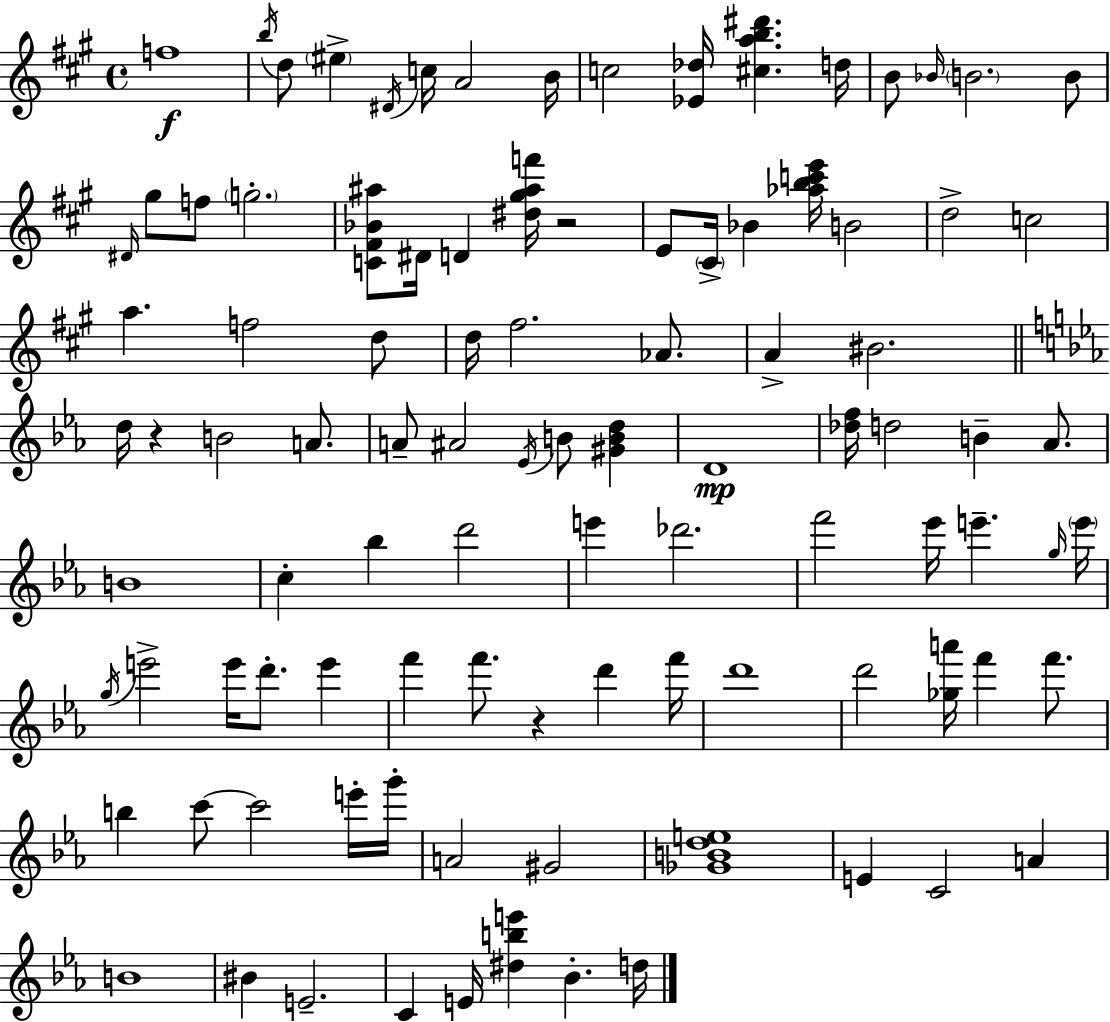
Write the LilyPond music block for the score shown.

{
  \clef treble
  \time 4/4
  \defaultTimeSignature
  \key a \major
  f''1\f | \acciaccatura { b''16 } d''8 \parenthesize eis''4-> \acciaccatura { dis'16 } c''16 a'2 b'16 | c''2 <ees' des''>16 <cis'' a'' b'' dis'''>4. d''16 | b'8 \grace { bes'16 } \parenthesize b'2. b'8 | \break \grace { dis'16 } gis''8 f''8 \parenthesize g''2.-. | <c' fis' bes' ais''>8 dis'16 d'4 <dis'' gis'' ais'' f'''>16 r2 | e'8 \parenthesize cis'16-> bes'4 <aes'' b'' c''' e'''>16 b'2 | d''2-> c''2 | \break a''4. f''2 d''8 | d''16 fis''2. aes'8. | a'4-> bis'2. | \bar "||" \break \key c \minor d''16 r4 b'2 a'8. | a'8-- ais'2 \acciaccatura { ees'16 } b'8 <gis' b' d''>4 | d'1\mp | <des'' f''>16 d''2 b'4-- aes'8. | \break b'1 | c''4-. bes''4 d'''2 | e'''4 des'''2. | f'''2 ees'''16 e'''4.-- \grace { g''16 } \parenthesize e'''16 | \break \acciaccatura { g''16 } e'''2-> e'''16 d'''8.-. e'''4 | f'''4 f'''8. r4 d'''4 f'''16 | d'''1 | d'''2 <ges'' a'''>16 f'''4 f'''8. | \break b''4 c'''8~ c'''2 e'''16-. g'''16-. | a'2 gis'2 | <ges' b' d'' e''>1 | e'4 c'2 a'4 | \break b'1 | bis'4 e'2.-- | c'4 e'16 <dis'' b'' e'''>4 bes'4.-. d''16 | \bar "|."
}